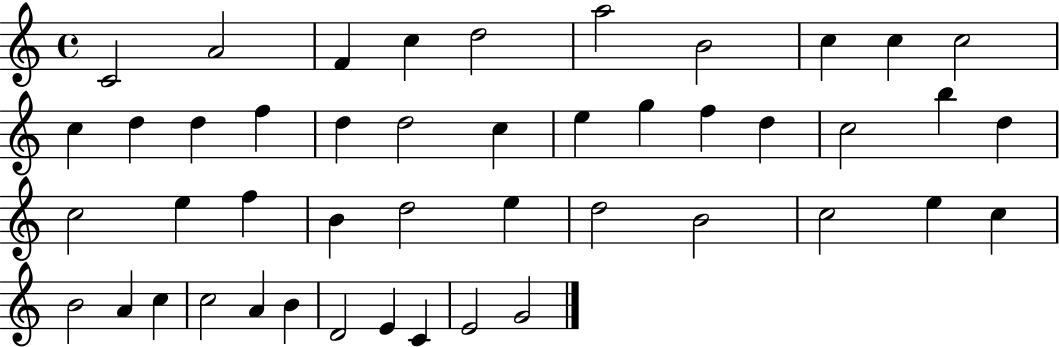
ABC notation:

X:1
T:
M:C
L:1/8
K:C
C4 A4 | F2 c2 d4 | a4 B4 | c2 c2 c4 |
c2 d2 d2 f2 | d2 d4 c2 | e2 g2 f2 d2 | c4 b2 d2 |
c4 e2 f2 | B2 d4 e2 | d4 B4 | c4 e2 c2 |
B4 A2 c2 | c4 A2 B2 | D4 E2 C2 | E4 G4 |]